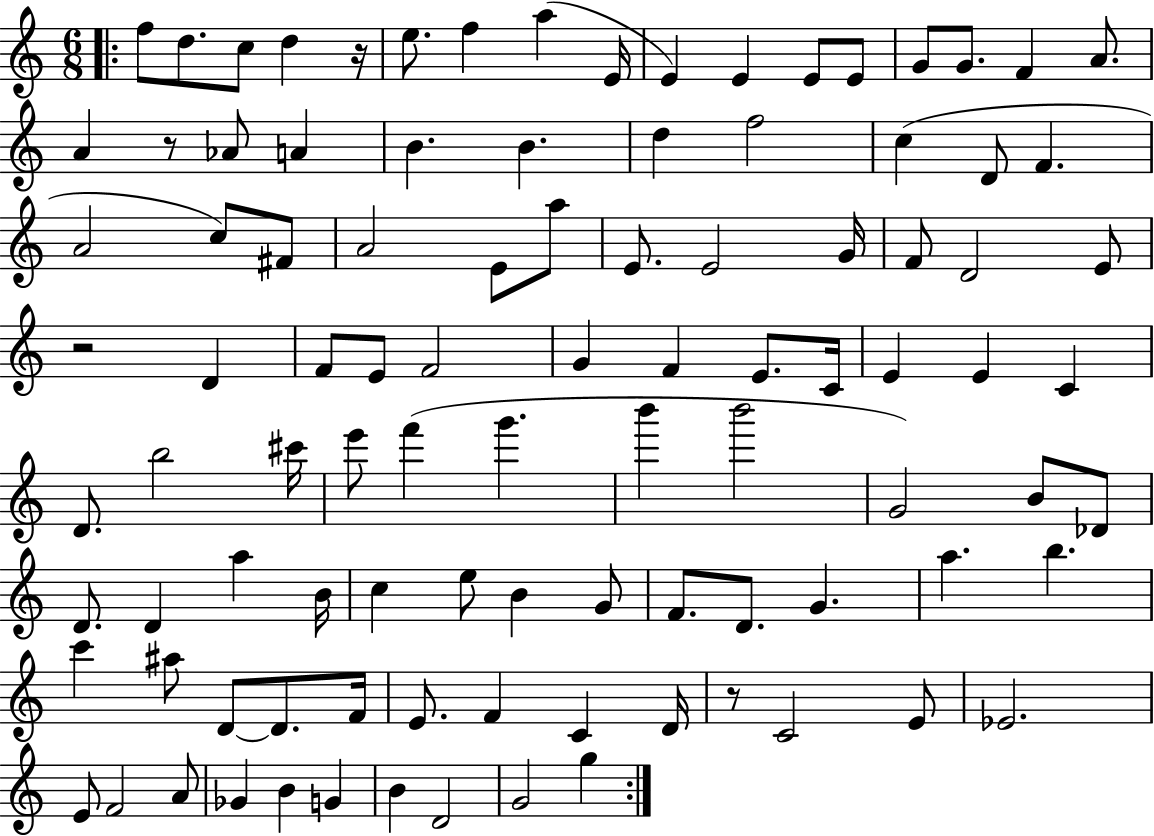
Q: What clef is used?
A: treble